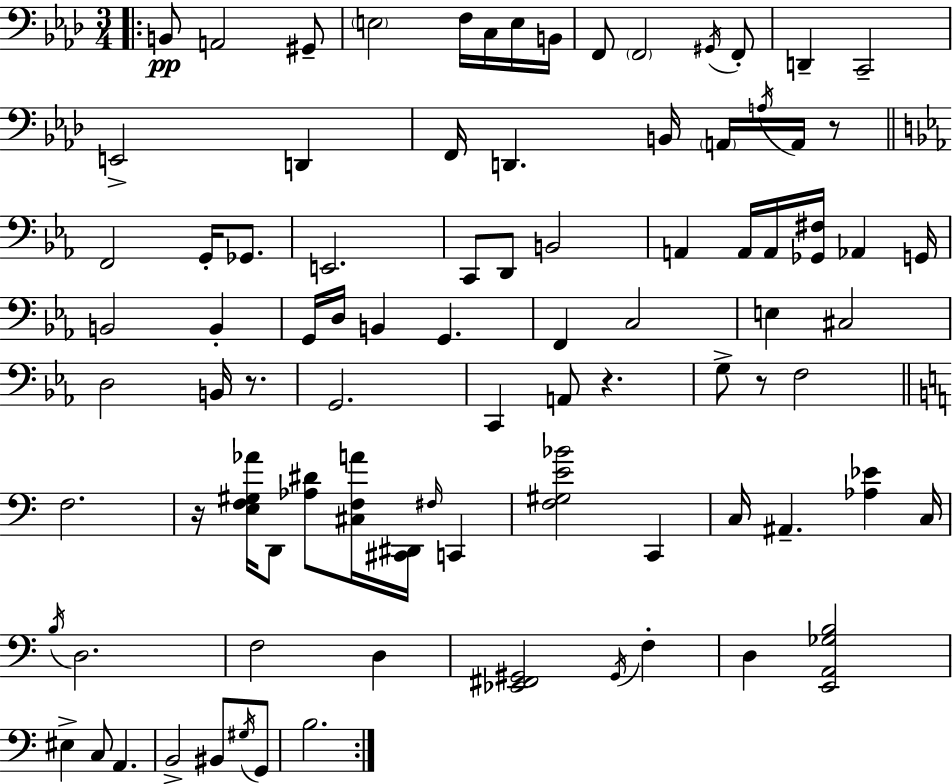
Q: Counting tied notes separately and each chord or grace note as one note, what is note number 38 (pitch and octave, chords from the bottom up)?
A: G2